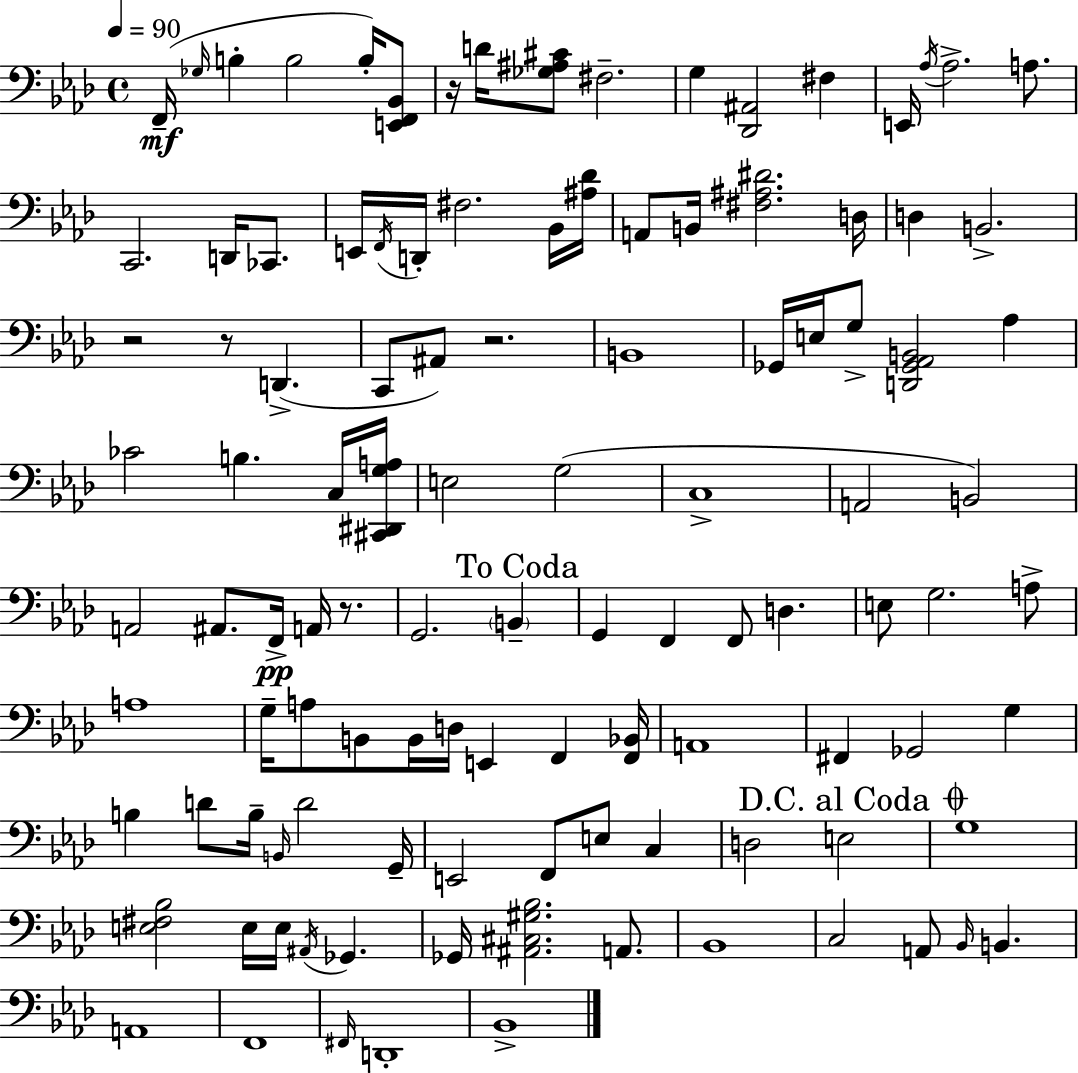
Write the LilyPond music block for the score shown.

{
  \clef bass
  \time 4/4
  \defaultTimeSignature
  \key f \minor
  \tempo 4 = 90
  f,16--(\mf \grace { ges16 } b4-. b2 b16-.) <e, f, bes,>8 | r16 d'16 <ges ais cis'>8 fis2.-- | g4 <des, ais,>2 fis4 | e,16 \acciaccatura { aes16 } aes2.-> a8. | \break c,2. d,16 ces,8. | e,16 \acciaccatura { f,16 } d,16-. fis2. bes,16 <ais des'>16 | a,8 b,16 <fis ais dis'>2. d16 | d4 b,2.-> | \break r2 r8 d,4.->( | c,8 ais,8) r2. | b,1 | ges,16 e16 g8-> <d, ges, aes, b,>2 aes4 | \break ces'2 b4. c16 <cis, dis, g a>16 | e2 g2( | c1-> | a,2 b,2) | \break a,2 ais,8. f,16->\pp a,16 r8. | g,2. \parenthesize b,4-- | \once \override Score.RehearsalMark.break-visibility = #begin-of-line-invisible \once \override Score.RehearsalMark.self-alignment-X = #RIGHT \mark "To Coda" g,4 f,4 f,8 d4. | e8 g2. a8-> | \break a1 | g16-- a8 b,8 b,16 d16 e,4 f,4 <f, bes,>16 | a,1 | fis,4 ges,2 g4 | \break b4 d'8 b16-- \grace { b,16 } d'2 g,16-- | e,2 f,8 e8 c4 | d2 e2 | \once \override Score.RehearsalMark.break-visibility = #begin-of-line-invisible \once \override Score.RehearsalMark.self-alignment-X = #RIGHT \mark "D.C. al Coda" <>^\markup { \musicglyph "scripts.coda" } g1 | \break <e fis bes>2 e16 e16 \acciaccatura { ais,16 } ges,4. | ges,16 <ais, cis gis bes>2. a,8. | bes,1 | c2 a,8 \grace { bes,16 } b,4. | \break a,1 | f,1 | \grace { fis,16 } d,1-. | bes,1-> | \break \bar "|."
}